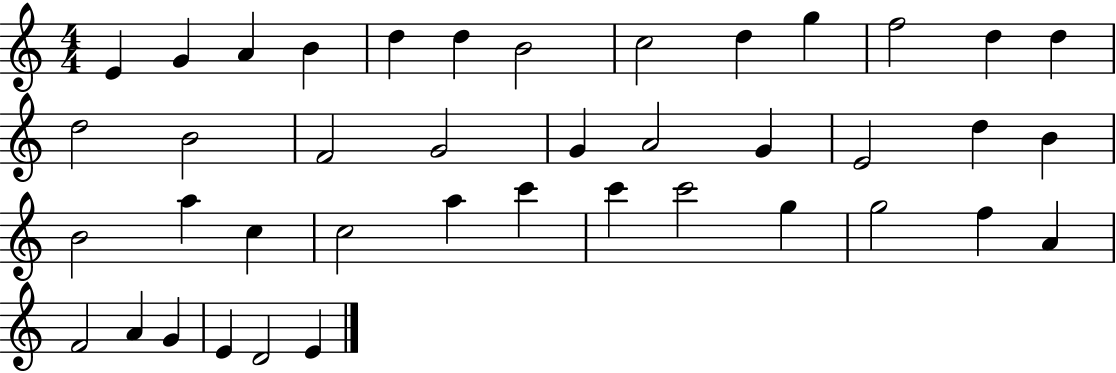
X:1
T:
M:4/4
L:1/8
K:C
E2 G2 A2 B2 | d2 d2 B4 | c4 d2 g2 | f4 d2 d2 |
d4 B4 | F4 G4 | G2 A4 G2 | E4 d2 B2 |
B4 a2 c2 | c4 a2 c'2 | c'2 c'4 g2 | g4 f2 A2 |
F4 A2 G2 | E2 D4 E2 |]